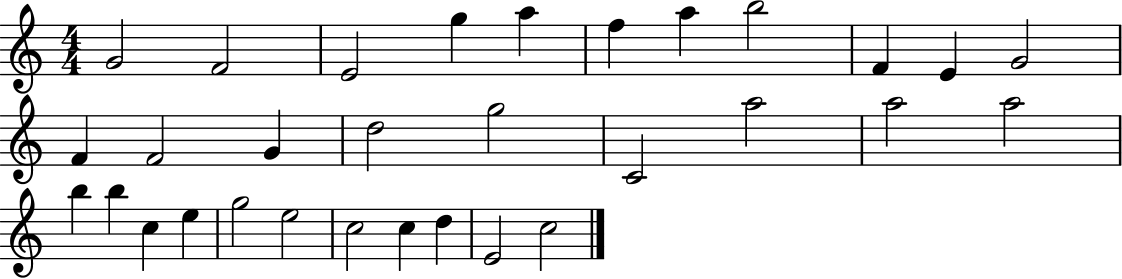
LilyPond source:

{
  \clef treble
  \numericTimeSignature
  \time 4/4
  \key c \major
  g'2 f'2 | e'2 g''4 a''4 | f''4 a''4 b''2 | f'4 e'4 g'2 | \break f'4 f'2 g'4 | d''2 g''2 | c'2 a''2 | a''2 a''2 | \break b''4 b''4 c''4 e''4 | g''2 e''2 | c''2 c''4 d''4 | e'2 c''2 | \break \bar "|."
}